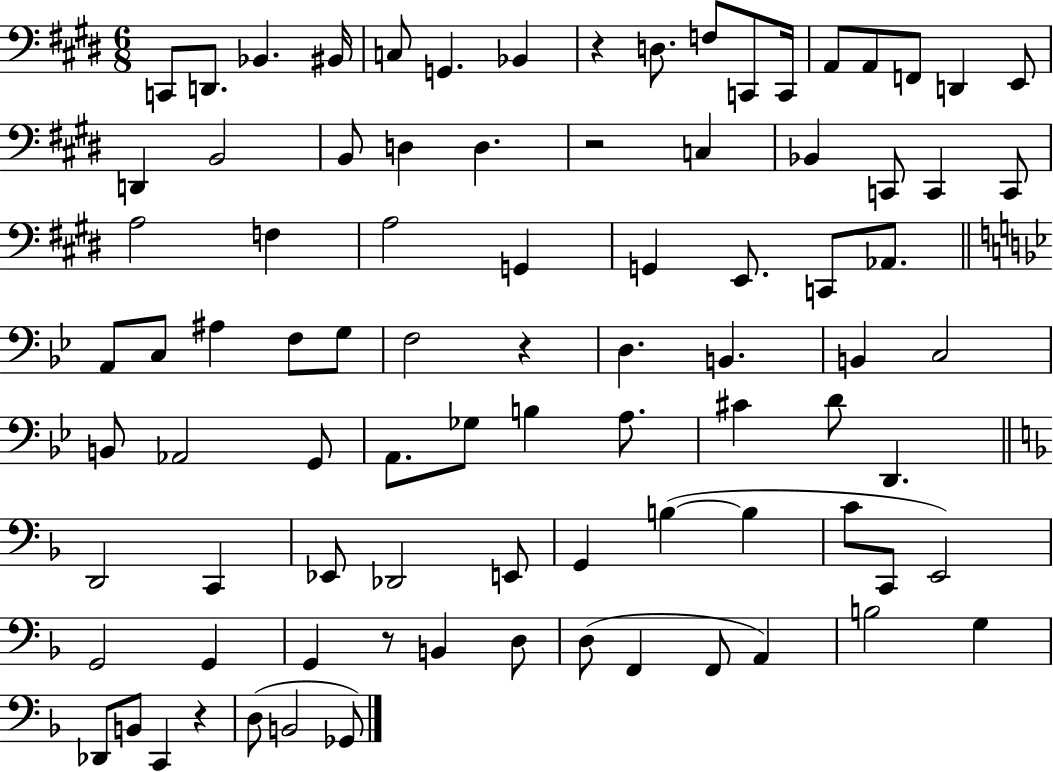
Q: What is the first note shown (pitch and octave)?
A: C2